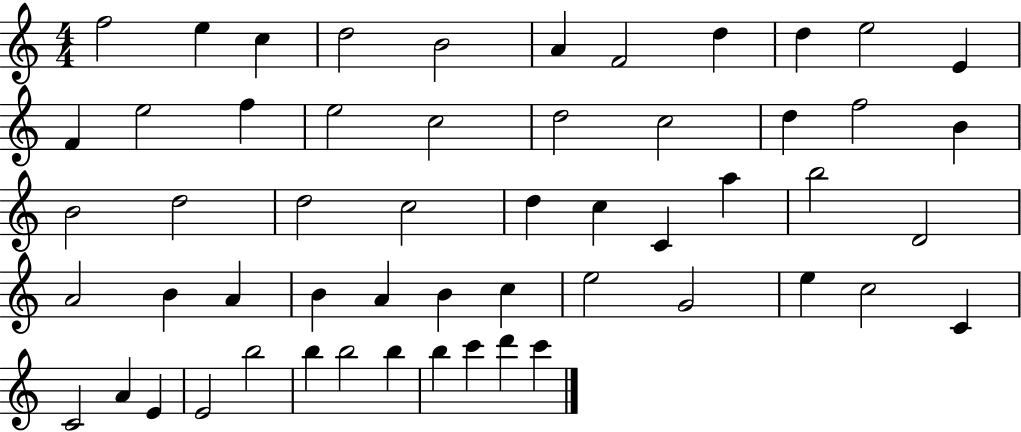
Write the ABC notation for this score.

X:1
T:
M:4/4
L:1/8
K:C
f4 e2 c2 | d4 B4 | A2 F4 d2 | d2 e4 E2 |
F2 e4 f2 | e4 c4 | d4 c4 | d2 f4 B2 |
B4 d4 | d4 c4 | d2 c2 C2 a2 | b4 D4 |
A4 B2 A2 | B2 A2 B2 c2 | e4 G4 | e2 c4 C2 |
C4 A2 E2 | E4 b4 | b2 b4 b2 | b2 c'2 d'2 c'2 |]